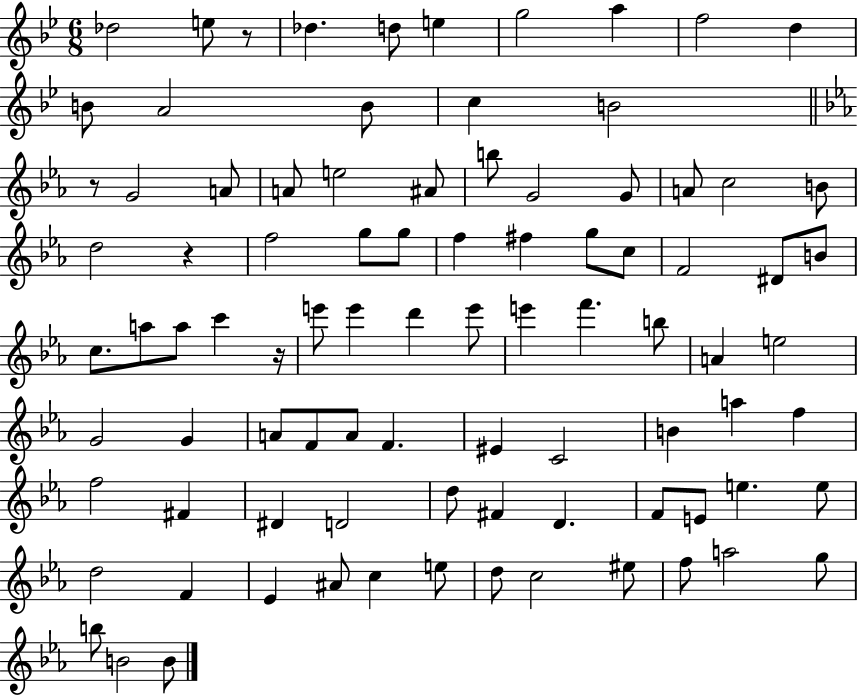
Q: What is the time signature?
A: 6/8